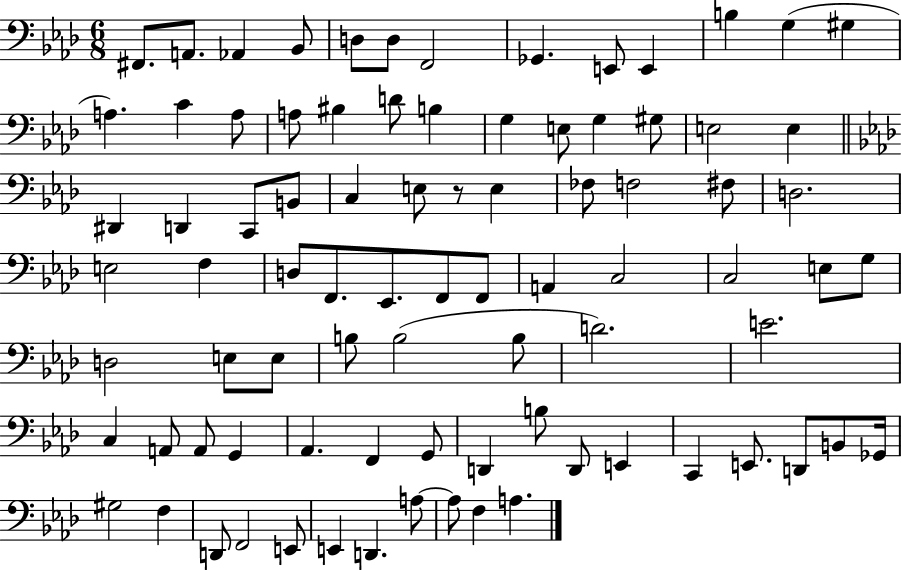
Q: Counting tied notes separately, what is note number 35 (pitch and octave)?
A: F3